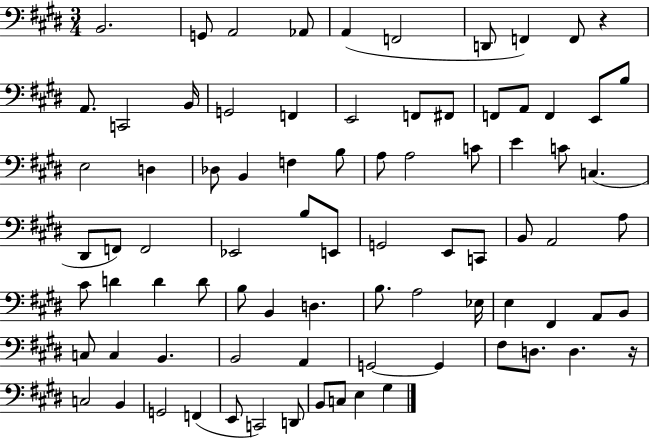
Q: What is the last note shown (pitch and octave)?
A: G#3